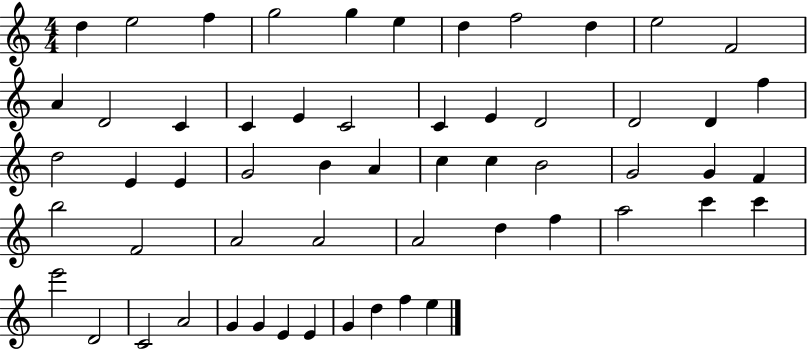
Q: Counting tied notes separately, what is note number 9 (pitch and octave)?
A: D5